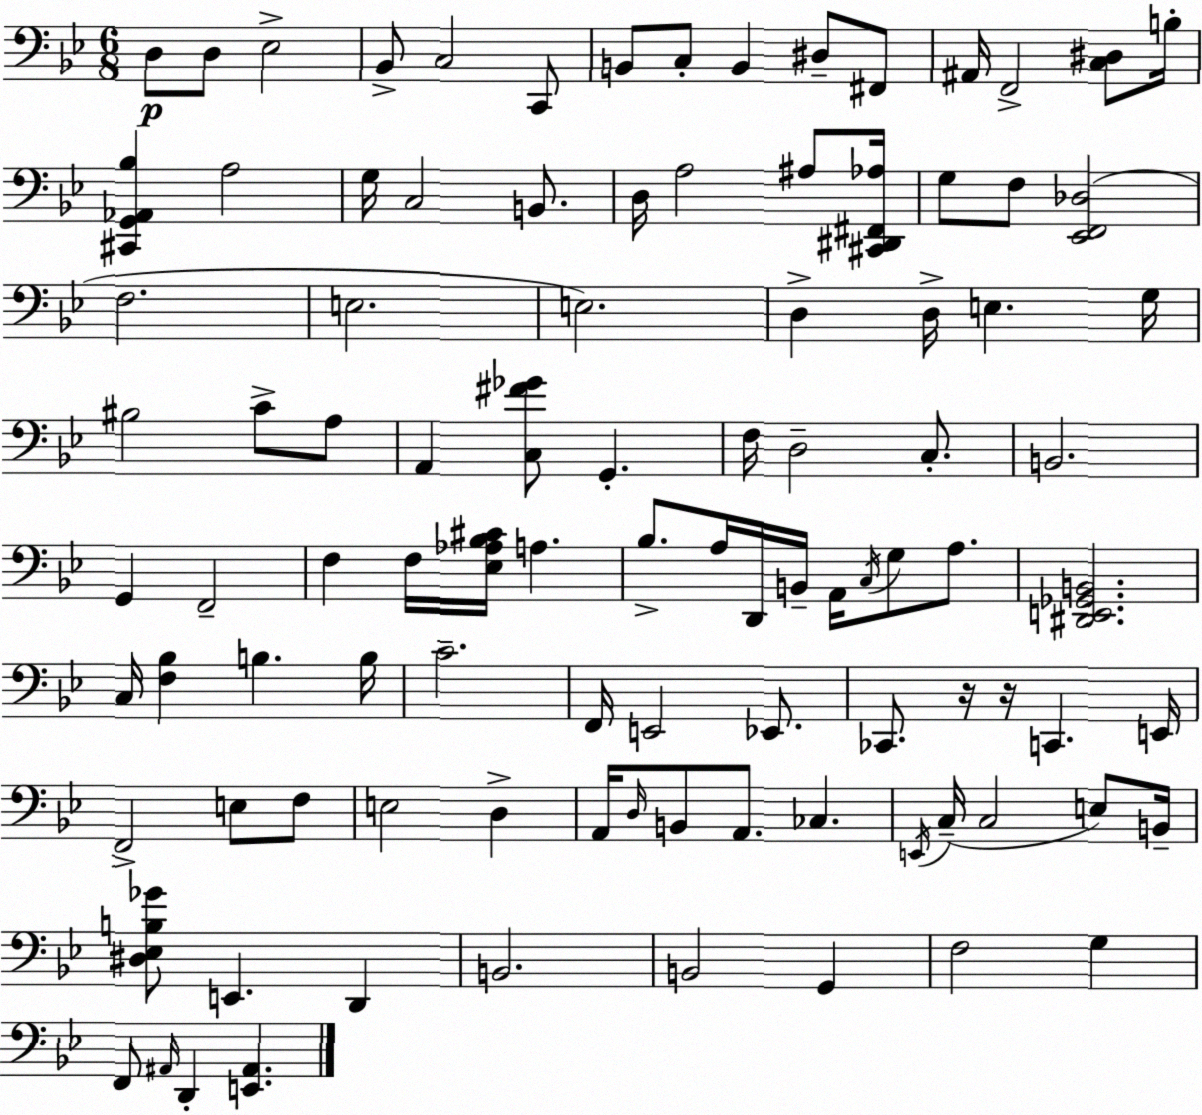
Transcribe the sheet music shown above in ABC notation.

X:1
T:
M:6/8
L:1/8
K:Gm clef=bass
!p!D, D, !accent!E,4 | !accent!B,, C,4 C,, | =B,, .C, =B,,2 !tenuto!^D, ^F,, | ^A,,/2 !accent!F,,4 [C,^D,] .=B,/2 |
[^C,,G,,_A,,B,]2 =A,4 | G,/2 C,4 =B,,3/2 | D,/2 A,4 ^A, [^C,,^D,,^F,,_A,]/2 | G, F, ([E,,F,,_D,]4 |
F,6 | =E,6 | =E,6) | !accent!D,2 !accent!D,/2 =E,3 G,/2 |
^B,4 !accent!C A, | A,,2 [C,^F_G] .=G,,3 | F,/2 !tenuto!D,4 .C,3/2 | =B,,6 |
G,,2 !tenuto!F,,4 | F,2 F,/2 [E,_A,B,^C]/2 =A,3 | !accent!B,3/2 A,/2 D,,/2 !tenuto!=B,,/2 A,,/2 {/C,/2} G, A,3/2 | [^D,,=E,,_G,,=B,,]6 |
C,/2 [F,B,]2 =B,3 =B,/2 | !tenuto!C6 | F,,/2 =E,,4 _E,,3/2 | _C,,3/2 z/2 z/2 =C,,3 =E,,/2 |
!accent!F,,4 =E, F, | =E,4 !accent!D,2 | A,,/2 {D,/2} =B,, A,,3/2 _C,3 | {/=E,,/2} (!tenuto!C,/2 C,4 =E,) !tenuto!=B,,/2 |
[^D,E,=B,_G] =E,,3 =D,,2 | =B,,6 | =B,,4 G,,2 | F,4 G,2 |
F,, {^A,,/2} .D,,2 [=E,,^A,,]3 |]